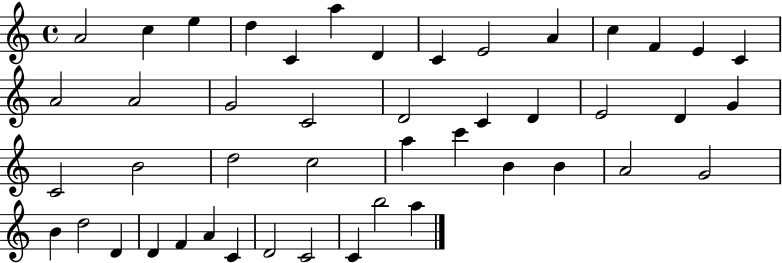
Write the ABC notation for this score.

X:1
T:
M:C
L:1/8
K:C
A4 c2 e2 | d2 C2 a2 D2 | C2 E4 A2 | c2 F2 E2 C2 |
A4 A4 | G4 C4 | D4 C2 D2 | E4 D2 G2 |
C4 B4 | d4 c4 | a2 c'2 B2 B2 | A4 G4 |
B2 d4 D2 | D2 F2 A2 C2 | D4 C4 | C2 b4 a2 |]